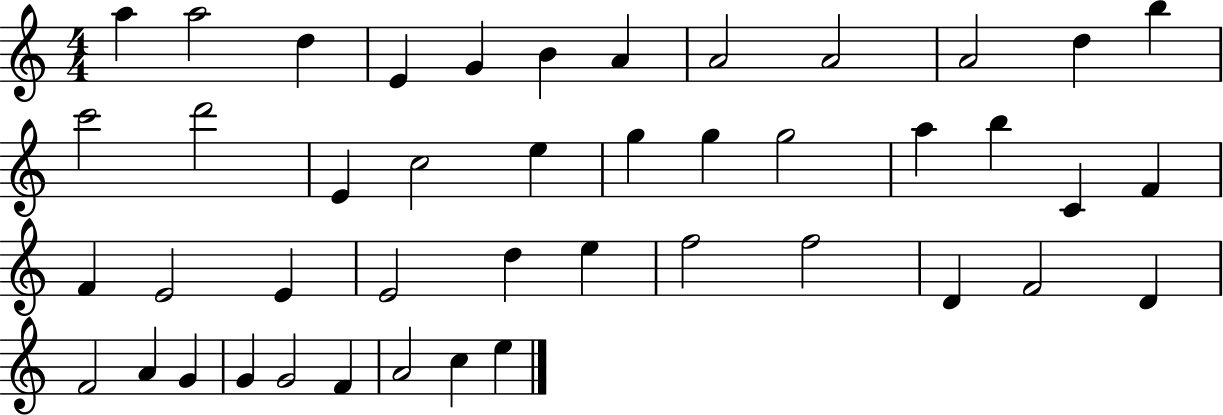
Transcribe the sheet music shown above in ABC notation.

X:1
T:
M:4/4
L:1/8
K:C
a2 a4 d2 | E2 G2 B2 A2 | A4 A4 | A4 d2 b2 |
c'4 d'4 | E2 c4 e2 | g2 g2 g4 | a2 b2 C2 F2 |
F2 E4 E2 | E4 d2 e2 | f4 f4 | D2 F4 D2 |
F4 A2 G2 | G2 G4 F2 | A4 c2 e2 |]